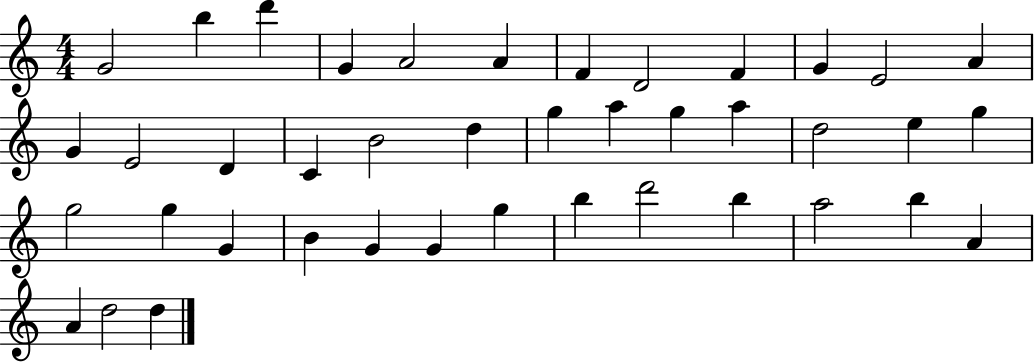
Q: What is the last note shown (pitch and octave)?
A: D5